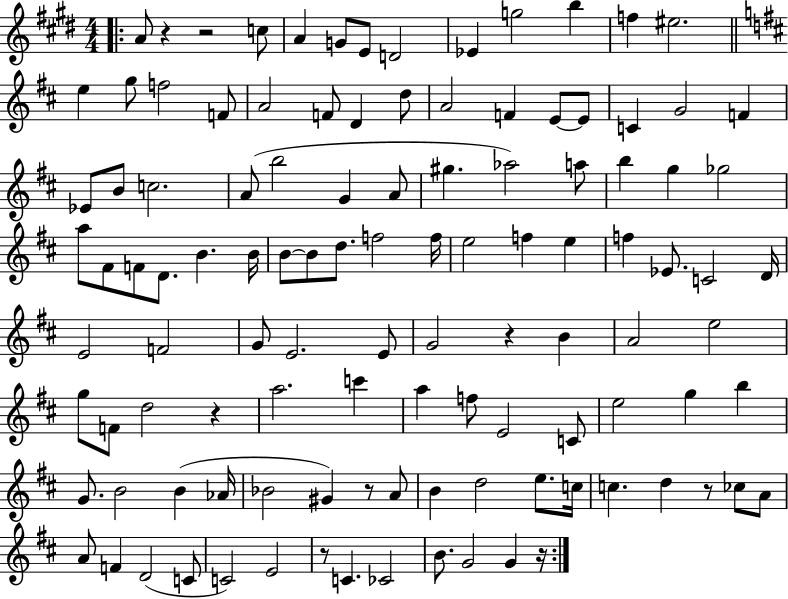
X:1
T:
M:4/4
L:1/8
K:E
|: A z2 z4 =c | A2 =G E =D4 | _E2 =g4 b2 | =f2 ^e6 ||
K:Bm
e2 g =f4 =F | A4 =F D2 d | A4 =F2 E- E | =C2 G4 =F2 |
_E B =c6 | (A b4 G2 A | ^g3 _a4) =a | b2 g2 _g4 |
a F =F D3/2 B3 B/2 | B- B d3/2 =f4 =f/2 | e4 =f2 e2 | =f2 _E3/2 =C4 D/2 |
E4 =F4 | G E6 E | G4 z2 B2 | A4 e4 |
g =F d4 z2 | a6 =c'2 | a2 =f E4 =C | e4 g2 b2 |
G3/2 B4 (B2 _A/2 | _B4 ^G2) z A | B2 d4 e3/2 =c/2 | =c3 d2 z _c A |
A =F2 (D4 =C | =C4) E4 | z =C3 _C4 | B3/2 G4 G2 z/2 :|